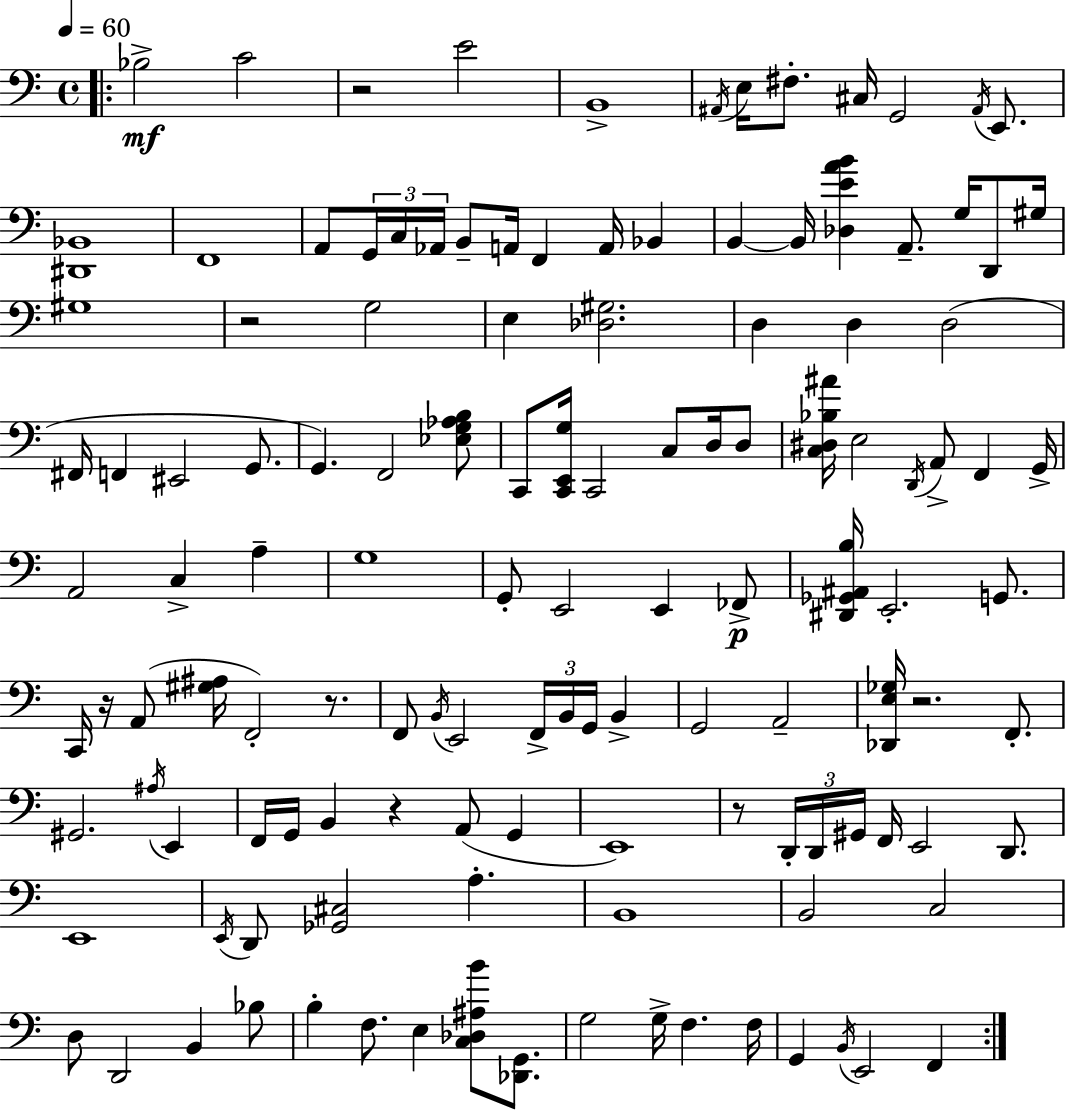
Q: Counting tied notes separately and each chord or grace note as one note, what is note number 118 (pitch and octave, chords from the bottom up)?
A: G2